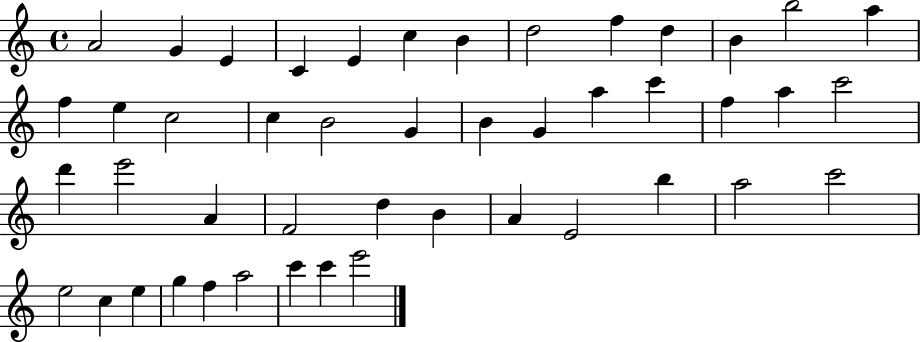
A4/h G4/q E4/q C4/q E4/q C5/q B4/q D5/h F5/q D5/q B4/q B5/h A5/q F5/q E5/q C5/h C5/q B4/h G4/q B4/q G4/q A5/q C6/q F5/q A5/q C6/h D6/q E6/h A4/q F4/h D5/q B4/q A4/q E4/h B5/q A5/h C6/h E5/h C5/q E5/q G5/q F5/q A5/h C6/q C6/q E6/h